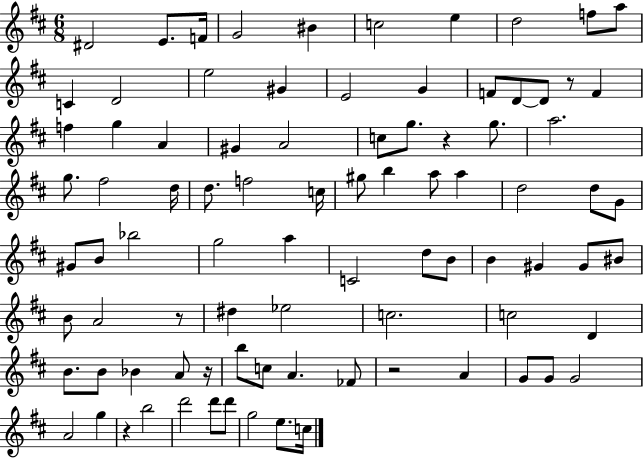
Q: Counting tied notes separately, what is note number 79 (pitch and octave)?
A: D6